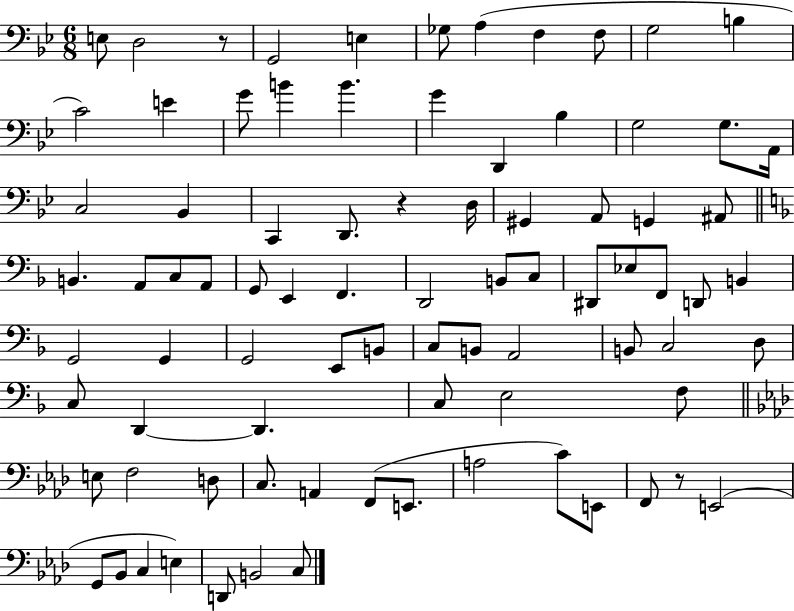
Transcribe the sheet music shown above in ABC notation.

X:1
T:
M:6/8
L:1/8
K:Bb clef=bass
=E, D,4 z | G,,4 =E,2 | _G, (A,2 F,2 F, | G,4 =B,2 |
C4) =E2 | G =B2 =B3 | G2 D,,2 B,2 | G,4 G,3/2 A,,/2 |
C,4 B,,2 | C,,2 D,,3/2 z2 D,/2 | ^G,,2 A,, =G,,2 ^A,, ||
K:F clef=bass
=B,,3 A,, C, A,, | G,, E,,2 F,,3 | D,,4 =B,, C, | ^D,, _E, F,, =D,, =B,,2 |
G,,4 G,,2 | G,,4 E,, =B,, | C, =B,, A,,4 | =B,, C,4 D, |
C, D,,2- D,,3 | C, E,4 F, ||
K:Fm clef=bass
=E, F,4 =D, | C,3/2 =A,,2 (F,, =E,,3/2 | =A,4 C) =E,, | F,, z (=E,,4 |
G,, B,, C,2 =E,2) | =D,, =B,,4 C, |]